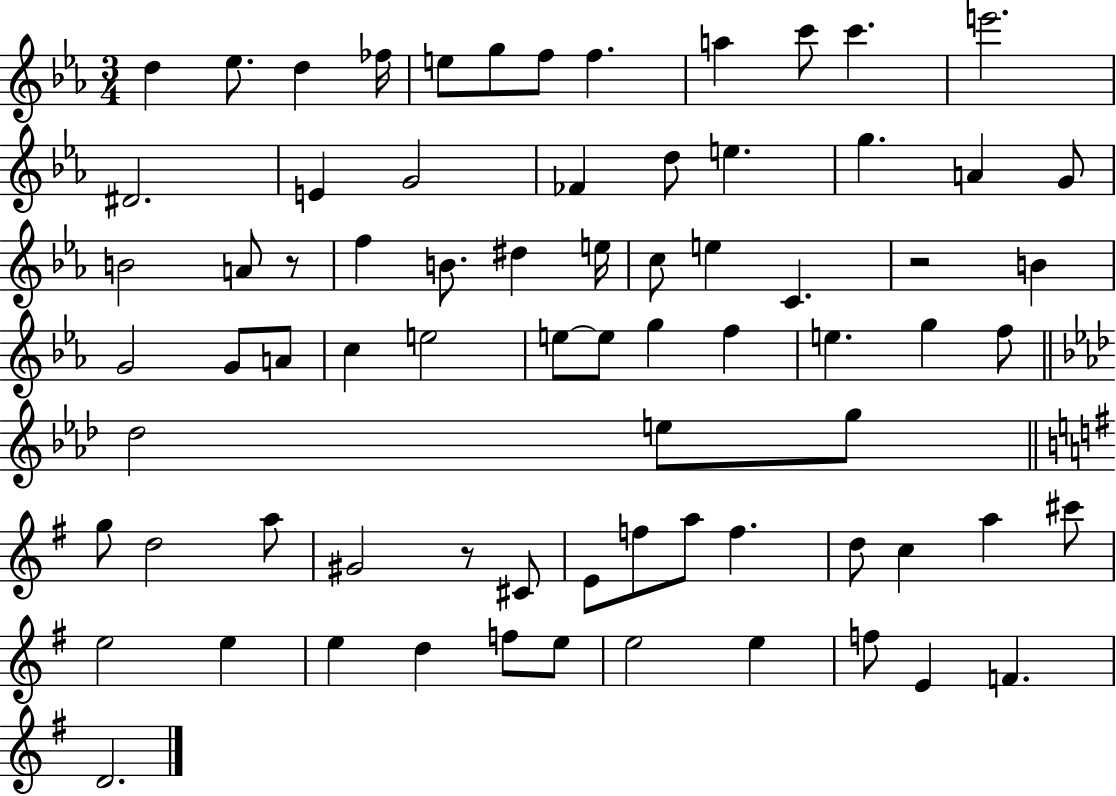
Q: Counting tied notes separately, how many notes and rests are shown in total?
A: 74